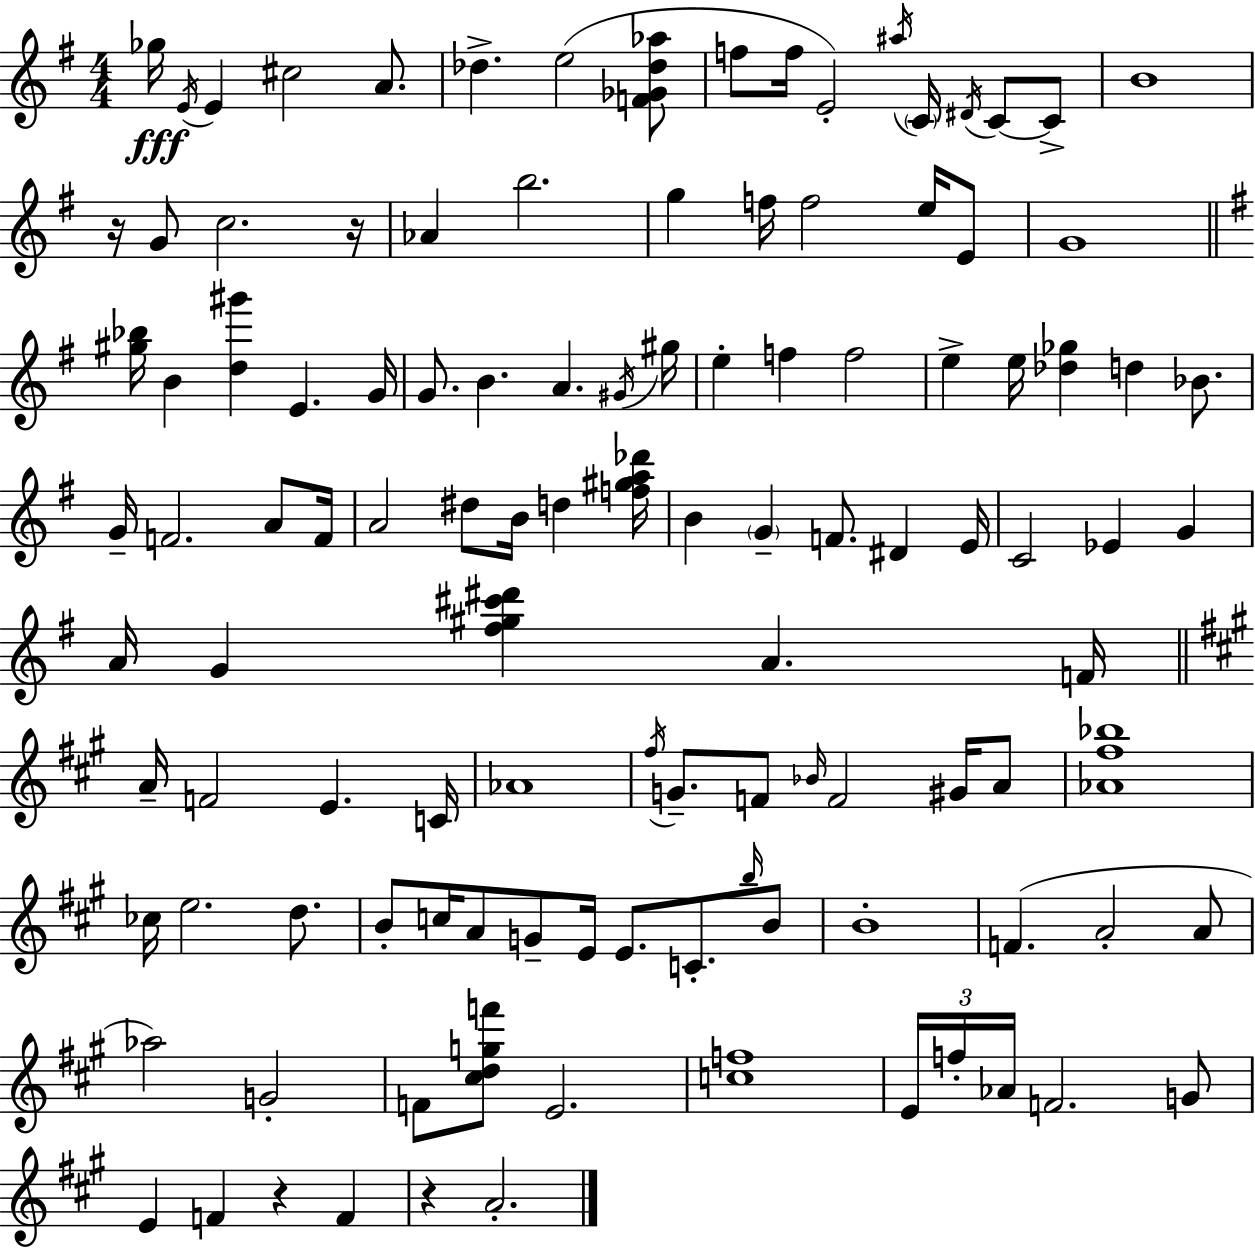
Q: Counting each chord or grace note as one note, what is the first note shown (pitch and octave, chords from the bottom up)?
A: Gb5